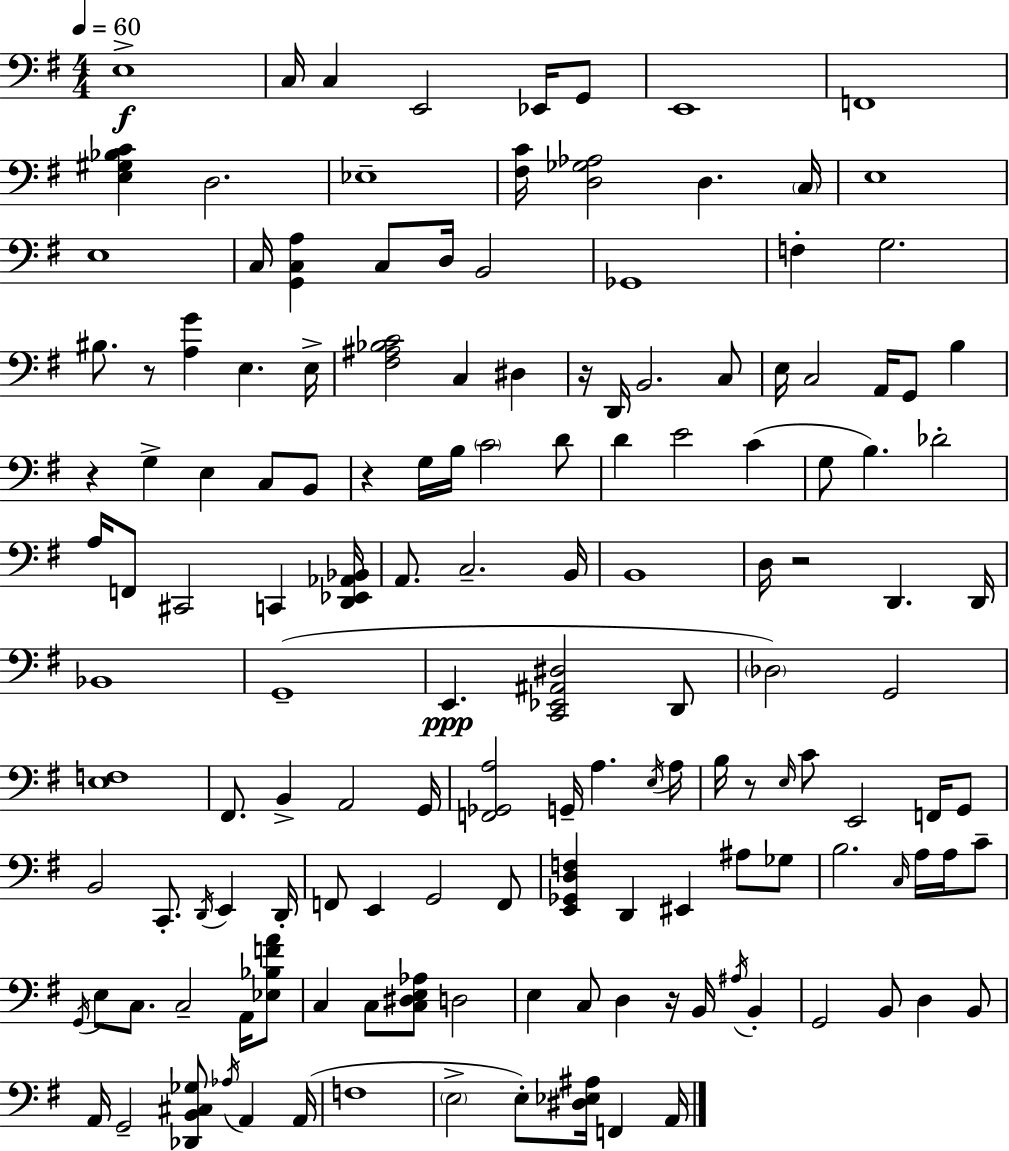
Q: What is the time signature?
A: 4/4